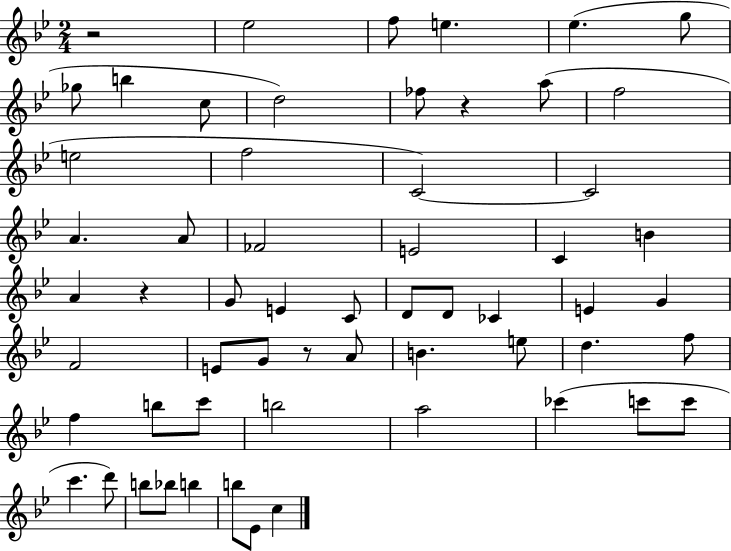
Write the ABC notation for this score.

X:1
T:
M:2/4
L:1/8
K:Bb
z4 | e4 | f =e3 | (e3 g |
_g =b2 c | d4) | _f z2 (a | f4 |
=e4 | f4 | C4-) | C4 |
A3 A | _F4 | =E4 | C2 =B2 |
A2 z2 | G =E2 C | D D _C2 | =E2 G2 |
F4 | =E G z A | =B3 =e | d3 f |
f2 =b c' | =b4 | a4 | (_c'2 =c' =c' |
c'3 d') | =b _b =b2 | =b E c2 |]